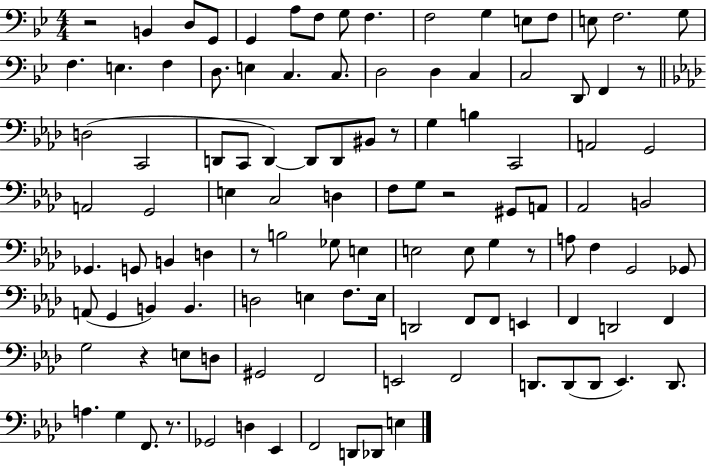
{
  \clef bass
  \numericTimeSignature
  \time 4/4
  \key bes \major
  r2 b,4 d8 g,8 | g,4 a8 f8 g8 f4. | f2 g4 e8 f8 | e8 f2. g8 | \break f4. e4. f4 | d8. e4 c4. c8. | d2 d4 c4 | c2 d,8 f,4 r8 | \break \bar "||" \break \key f \minor d2( c,2 | d,8 c,8 d,4~) d,8 d,8 bis,8 r8 | g4 b4 c,2 | a,2 g,2 | \break a,2 g,2 | e4 c2 d4 | f8 g8 r2 gis,8 a,8 | aes,2 b,2 | \break ges,4. g,8 b,4 d4 | r8 b2 ges8 e4 | e2 e8 g4 r8 | a8 f4 g,2 ges,8 | \break a,8( g,4 b,4) b,4. | d2 e4 f8. e16 | d,2 f,8 f,8 e,4 | f,4 d,2 f,4 | \break g2 r4 e8 d8 | gis,2 f,2 | e,2 f,2 | d,8. d,8( d,8 ees,4.) d,8. | \break a4. g4 f,8. r8. | ges,2 d4 ees,4 | f,2 d,8 des,8 e4 | \bar "|."
}